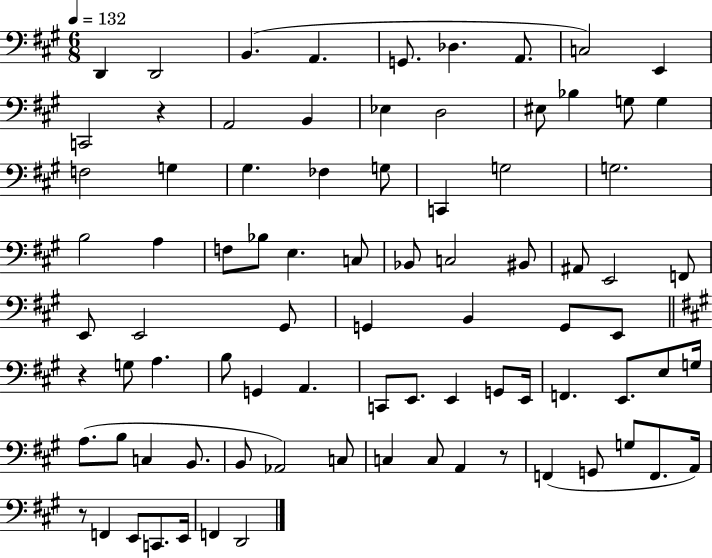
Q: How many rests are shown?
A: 4